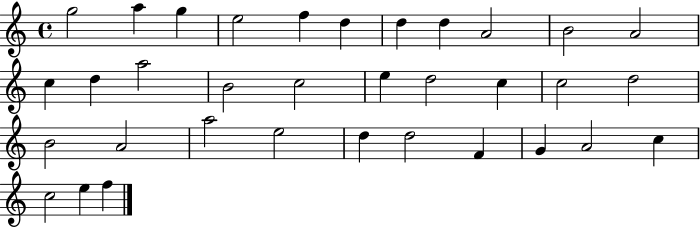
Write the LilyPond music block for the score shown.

{
  \clef treble
  \time 4/4
  \defaultTimeSignature
  \key c \major
  g''2 a''4 g''4 | e''2 f''4 d''4 | d''4 d''4 a'2 | b'2 a'2 | \break c''4 d''4 a''2 | b'2 c''2 | e''4 d''2 c''4 | c''2 d''2 | \break b'2 a'2 | a''2 e''2 | d''4 d''2 f'4 | g'4 a'2 c''4 | \break c''2 e''4 f''4 | \bar "|."
}